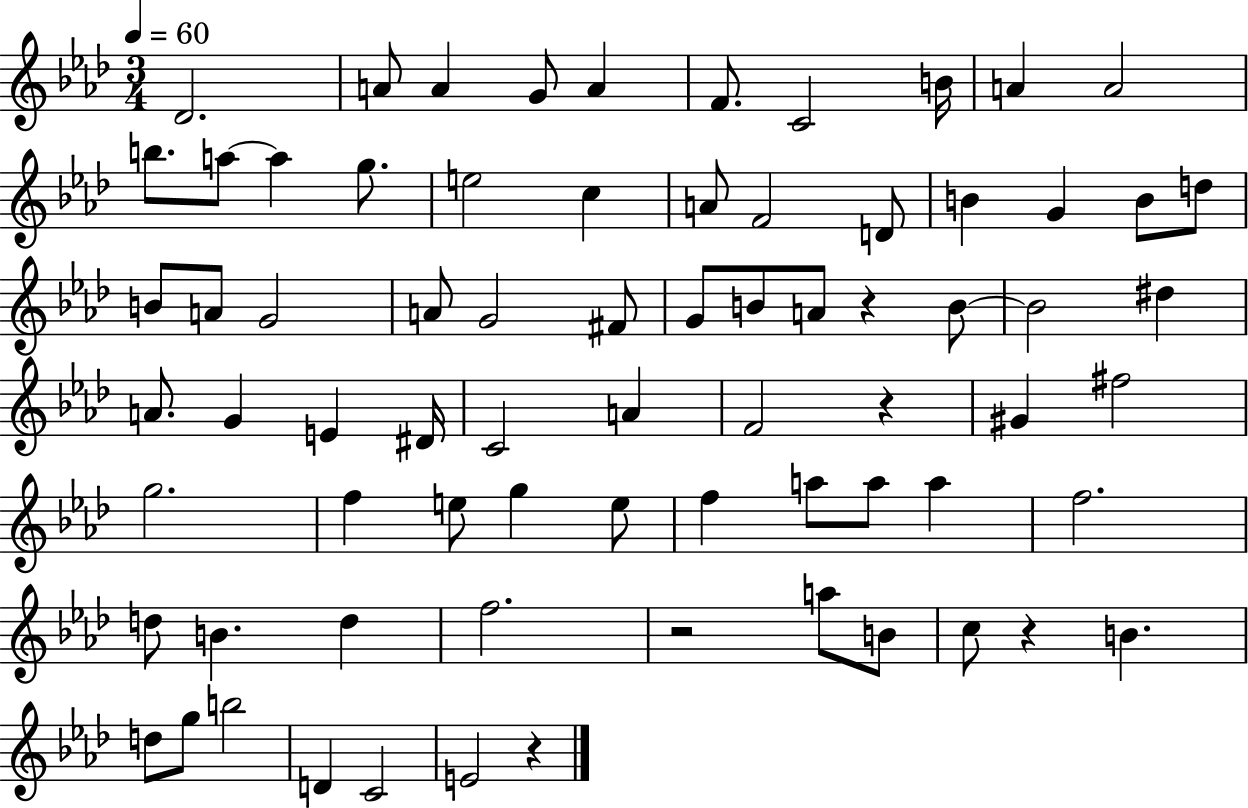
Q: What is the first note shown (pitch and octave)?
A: Db4